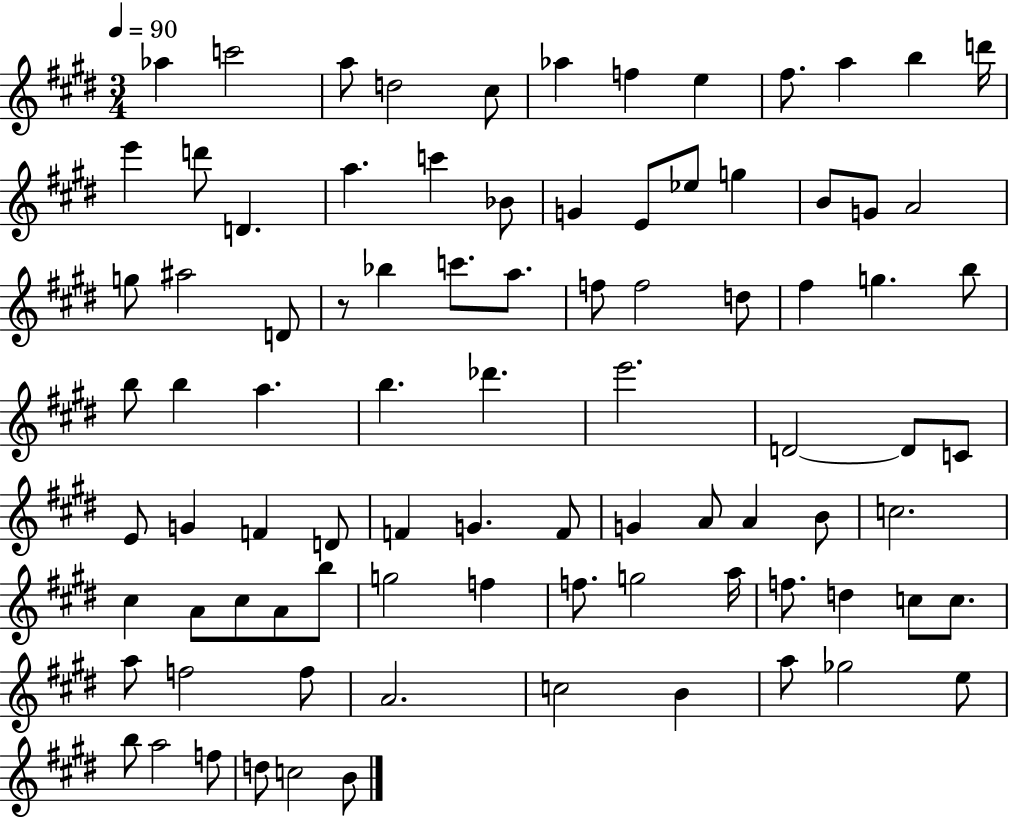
X:1
T:
M:3/4
L:1/8
Q:1/4=90
K:E
_a2 =c'4 | a =d4 c | _a2 =f2 e2 | f3/2 a2 b2 =d'/2 |
e'2 =d' =D3 | a3 =c'2 _B | =G2 E _e =g2 | B =G A4 |
=g ^a4 =D | z _b2 =c'3/2 a3/2 | =f =f4 =d | f2 =g3 b |
b b2 a3 | b3 _d'3 | e'6 | =D4- =D =C |
E =G2 =F2 =D | =F2 =G3 =F | =G2 A A2 B | =c6 |
c2 A c A b | =g4 =f2 | =f3/2 =g4 a/2 | =f3/2 =d2 =c =c3/2 |
a =f4 =f | A6 | =c4 B2 | a _g4 e |
b a4 =f | =d =c4 B |]